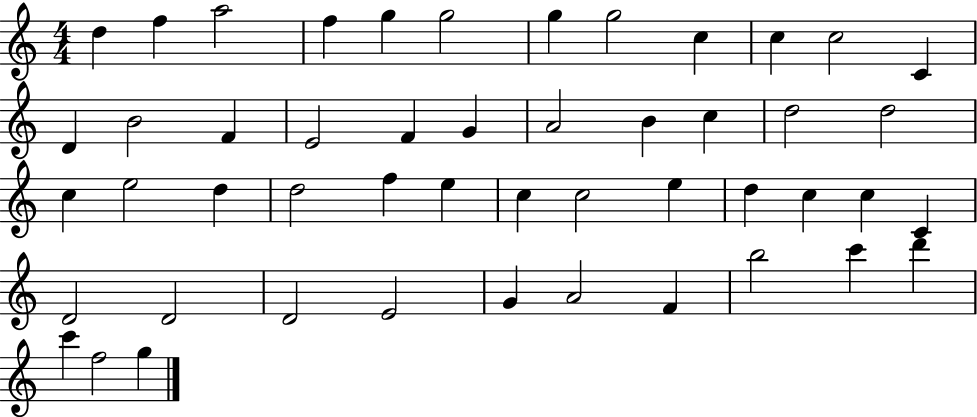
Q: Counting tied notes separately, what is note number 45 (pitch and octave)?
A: C6